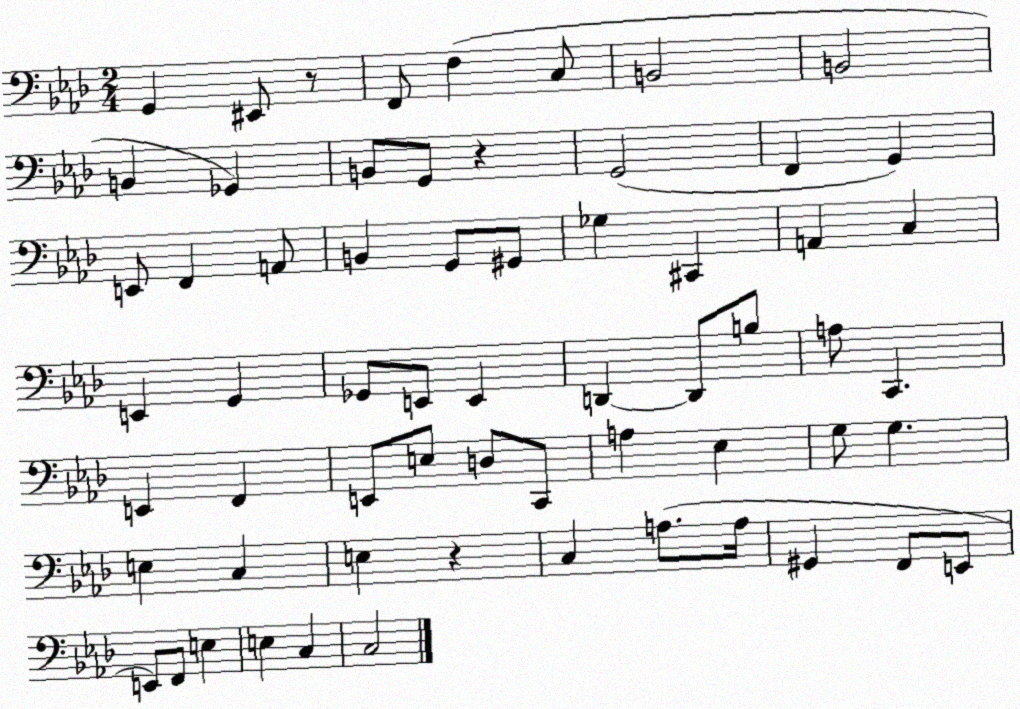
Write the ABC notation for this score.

X:1
T:
M:2/4
L:1/8
K:Ab clef=bass
G,,2 ^E,, z | F,, (F,2 C, | =B,,4 | =B,,4 |
=B,,2 _G,,2) | =B,, G,, z2 | (G,,4 | F,,2 G,,2) |
=E,, F,,2 =A,, | =B,,2 G,, ^G,, | _G,2 ^C,,2 | =A,,2 C,2 |
=E,,2 G,,2 | _G,, =E,, =E,,2 | =D,,2- =D,, =B, | =A, C,,3 |
=E,,2 F,,2 | =E,, =E, =D, C,, | =A,2 E,2 | G, G,3 |
=E,2 C,2 | =E,2 z2 | C,2 (=A,3/2 =A,/2 | ^G,,2 F,, =E,, |
=E,,) F,, =E,2 | =E,2 C,2 | C,4 |]